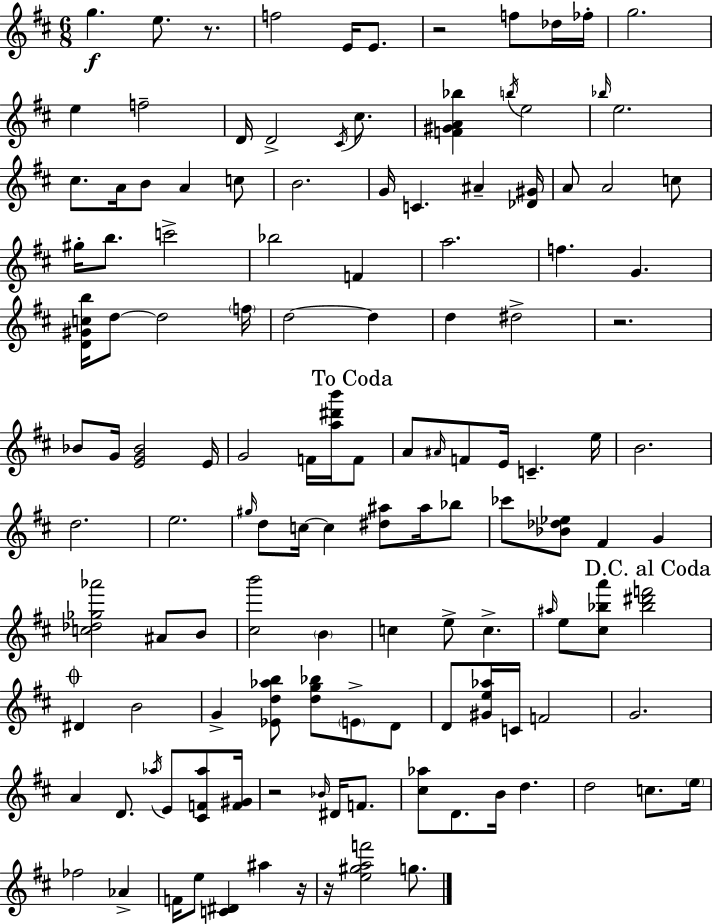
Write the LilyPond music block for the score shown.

{
  \clef treble
  \numericTimeSignature
  \time 6/8
  \key d \major
  g''4.\f e''8. r8. | f''2 e'16 e'8. | r2 f''8 des''16 fes''16-. | g''2. | \break e''4 f''2-- | d'16 d'2-> \acciaccatura { cis'16 } cis''8. | <f' gis' a' bes''>4 \acciaccatura { b''16 } e''2 | \grace { bes''16 } e''2. | \break cis''8. a'16 b'8 a'4 c''8 | b'2. | g'16 c'4. ais'4-- <des' gis'>16 | a'8 a'2 c''8 | \break gis''16-. b''8. c'''2-> | bes''2 f'4 | a''2. | f''4. g'4. | \break <d' gis' c'' b''>16 d''8~ d''2 \parenthesize f''16 | d''2~ d''4 | d''4 dis''2-> | r2. | \break bes'8 g'16 <e' g' bes'>2 e'16 | g'2 f'16 <a'' dis''' b'''>16 f'8 | \once \override Score.RehearsalMark.break-visibility = #begin-of-line-invisible \once \override Score.RehearsalMark.self-alignment-X = #RIGHT \mark "To Coda" a'8 \grace { ais'16 } f'8 e'16 c'4.-- e''16 | b'2. | \break d''2. | e''2. | \grace { gis''16 } d''8 c''16~ c''4 <dis'' ais''>8 ais''16 bes''8 | ces'''8 <bes' des'' ees''>8 fis'4 g'4 | \break <c'' des'' ges'' aes'''>2 ais'8 b'8 | <cis'' b'''>2 \parenthesize b'4 | c''4 e''8-> c''4.-> | \grace { ais''16 } e''8 <cis'' bes'' a'''>8 <bes'' dis''' f'''>2 | \break \once \override Score.RehearsalMark.break-visibility = #begin-of-line-invisible \once \override Score.RehearsalMark.self-alignment-X = #RIGHT \mark "D.C. al Coda" <>^\markup { \musicglyph "scripts.coda" } dis'4 b'2 | g'4-> <ees' d'' aes'' b''>8 <d'' g'' bes''>8 \parenthesize e'8-> d'8 | d'8 <gis' e'' aes''>16 c'16 f'2 | g'2. | \break a'4 d'8. \acciaccatura { aes''16 } e'8 <cis' f' aes''>8 <f' gis'>16 | r2 \grace { bes'16 } dis'16 f'8. | <cis'' aes''>8 d'8. b'16 d''4. | d''2 c''8. \parenthesize e''16 | \break fes''2 aes'4-> | f'16 e''8 <c' dis'>4 ais''4 r16 | r16 <e'' gis'' a'' f'''>2 g''8. | \bar "|."
}